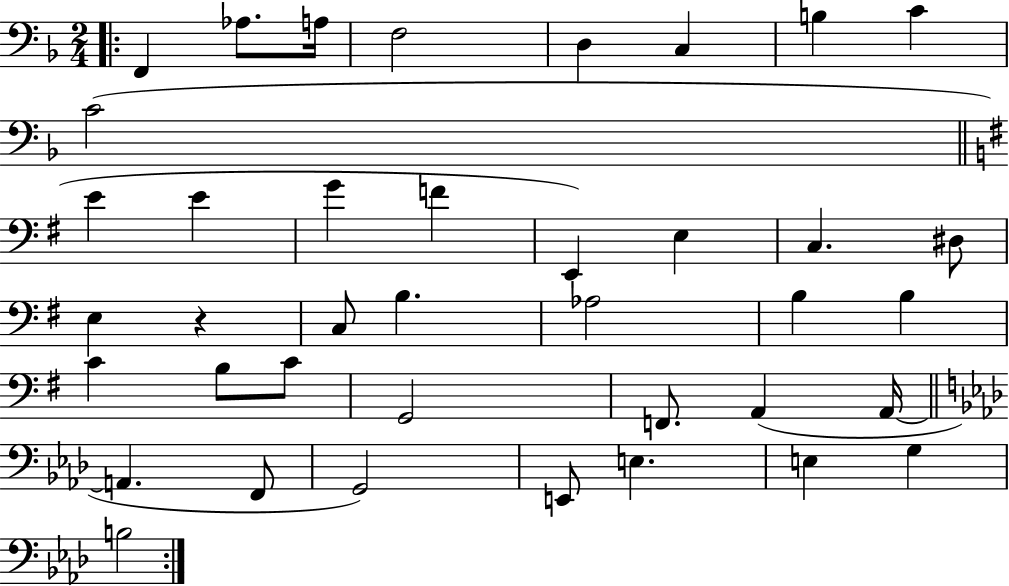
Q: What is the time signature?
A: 2/4